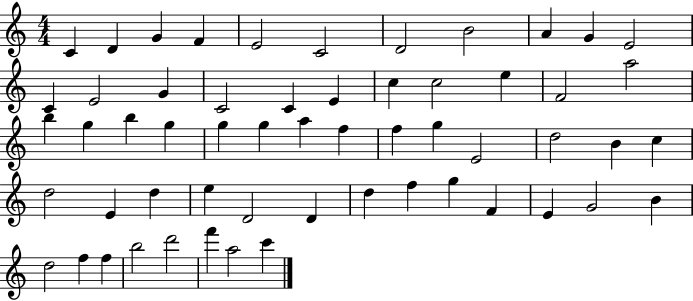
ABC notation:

X:1
T:
M:4/4
L:1/8
K:C
C2 D2 G2 F2 | E4 C4 | D4 B4 | A2 G2 E4 |
C2 E4 G2 | C4 C2 E2 | c2 c4 e2 | F4 a4 |
b2 g2 b2 g2 | g2 g2 a2 f2 | f2 g2 E4 | d4 B2 c2 |
d4 E2 d2 | e2 D4 D2 | d2 f2 g2 F2 | E2 G4 B2 |
d4 f2 f2 | b4 d'4 | f'2 a4 c'2 |]